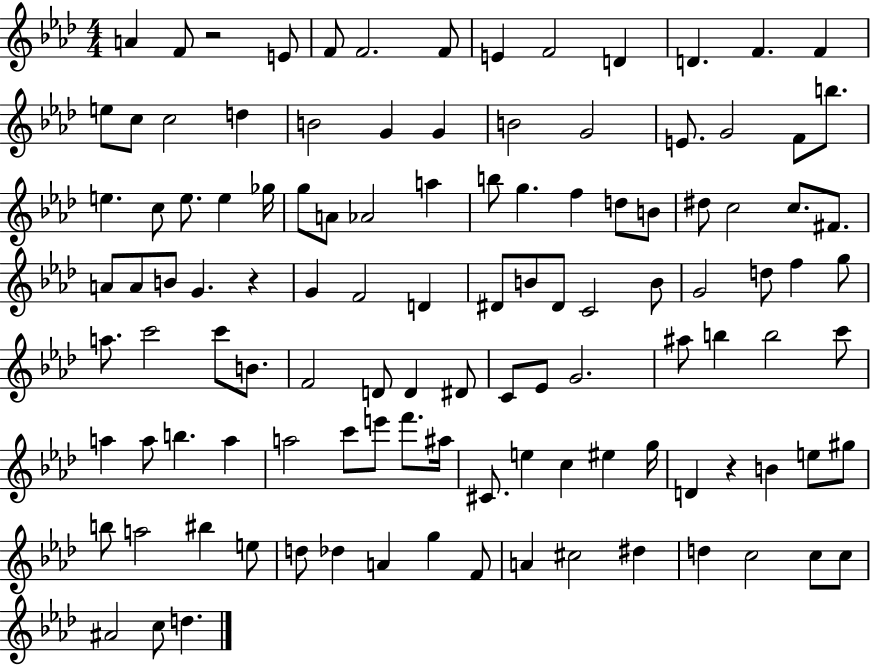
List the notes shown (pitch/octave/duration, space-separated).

A4/q F4/e R/h E4/e F4/e F4/h. F4/e E4/q F4/h D4/q D4/q. F4/q. F4/q E5/e C5/e C5/h D5/q B4/h G4/q G4/q B4/h G4/h E4/e. G4/h F4/e B5/e. E5/q. C5/e E5/e. E5/q Gb5/s G5/e A4/e Ab4/h A5/q B5/e G5/q. F5/q D5/e B4/e D#5/e C5/h C5/e. F#4/e. A4/e A4/e B4/e G4/q. R/q G4/q F4/h D4/q D#4/e B4/e D#4/e C4/h B4/e G4/h D5/e F5/q G5/e A5/e. C6/h C6/e B4/e. F4/h D4/e D4/q D#4/e C4/e Eb4/e G4/h. A#5/e B5/q B5/h C6/e A5/q A5/e B5/q. A5/q A5/h C6/e E6/e F6/e. A#5/s C#4/e. E5/q C5/q E#5/q G5/s D4/q R/q B4/q E5/e G#5/e B5/e A5/h B#5/q E5/e D5/e Db5/q A4/q G5/q F4/e A4/q C#5/h D#5/q D5/q C5/h C5/e C5/e A#4/h C5/e D5/q.